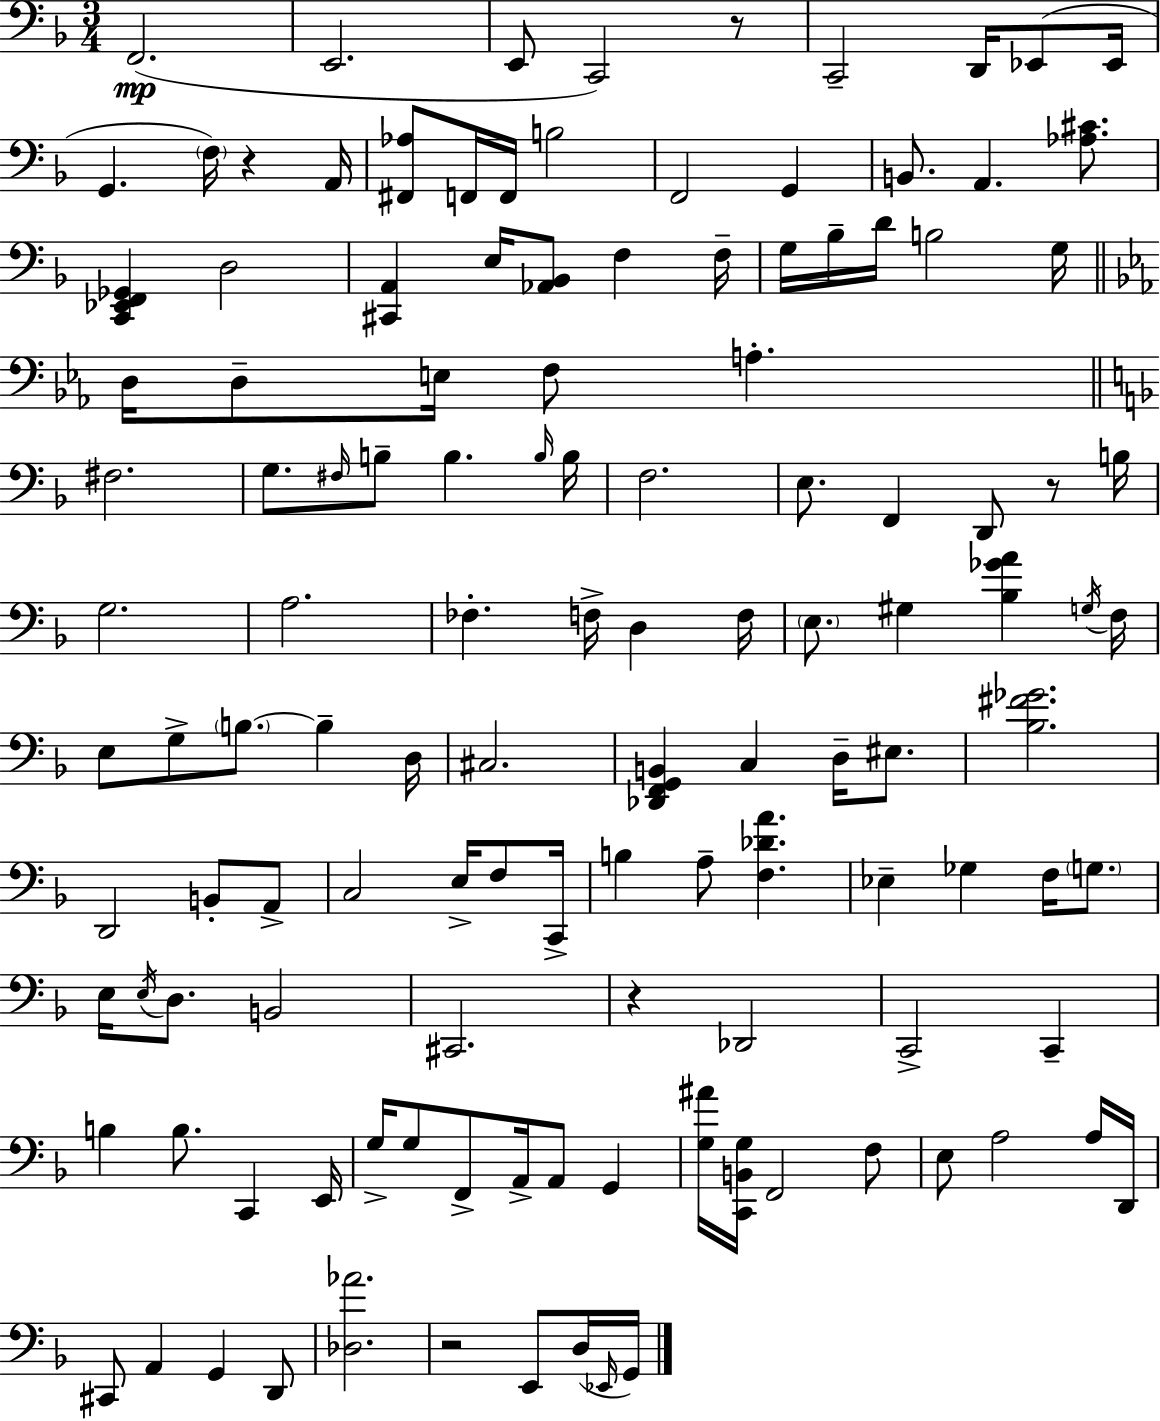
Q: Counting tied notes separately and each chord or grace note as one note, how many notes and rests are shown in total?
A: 125